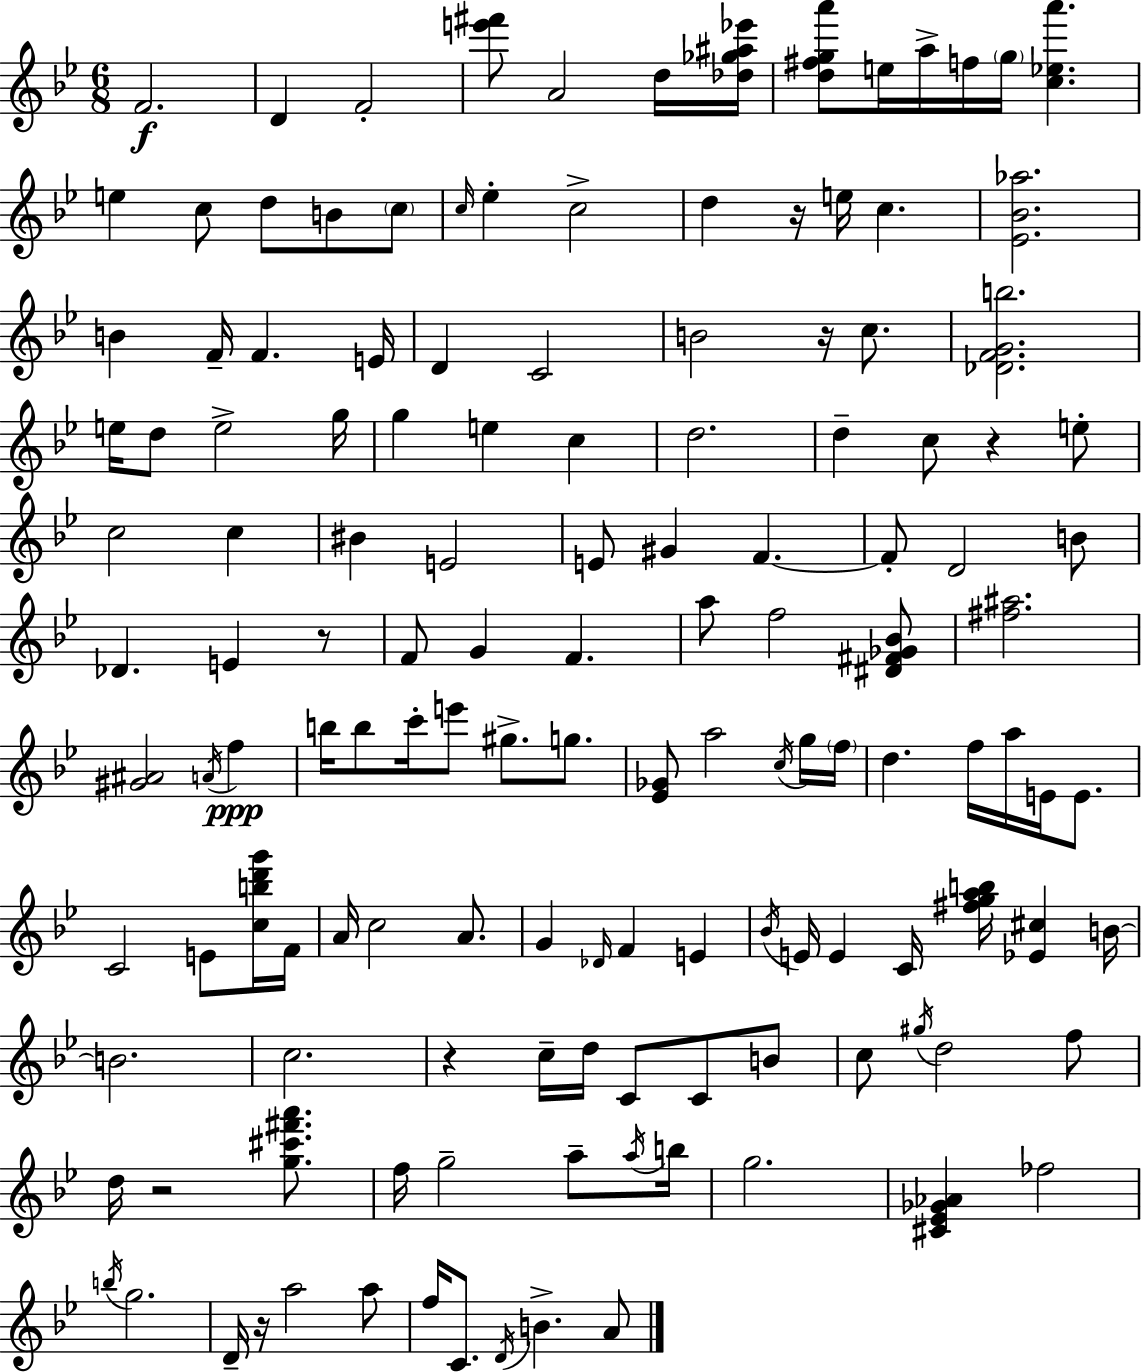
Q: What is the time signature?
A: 6/8